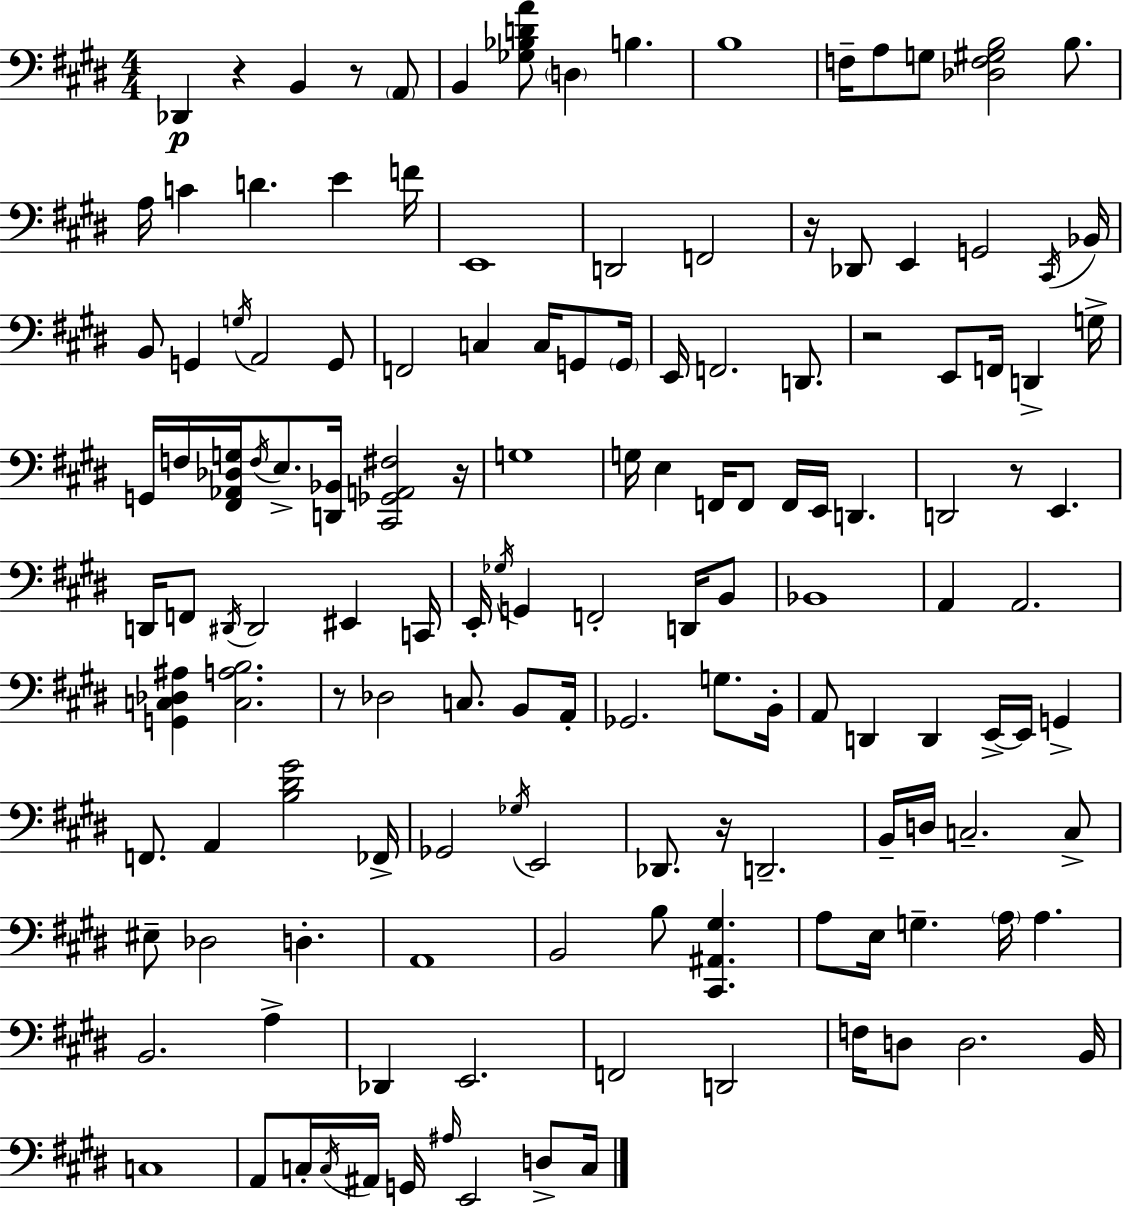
{
  \clef bass
  \numericTimeSignature
  \time 4/4
  \key e \major
  des,4\p r4 b,4 r8 \parenthesize a,8 | b,4 <ges bes d' a'>8 \parenthesize d4 b4. | b1 | f16-- a8 g8 <des f gis b>2 b8. | \break a16 c'4 d'4. e'4 f'16 | e,1 | d,2 f,2 | r16 des,8 e,4 g,2 \acciaccatura { cis,16 } bes,16 | \break b,8 g,4 \acciaccatura { g16 } a,2 g,8 | f,2 c4 c16 g,8 \parenthesize g,16 | e,16 f,2. d,8. | r2 e,8 f,16 d,4-> g16-> | \break g,16 f16 <fis, aes, des g>16 \acciaccatura { f16 } e8.-> <d, bes,>16 <cis, ges, a, fis>2 r16 | g1 | g16 e4 f,16 f,8 f,16 e,16 d,4. | d,2 r8 e,4. | \break d,16 f,8 \acciaccatura { dis,16 } dis,2 eis,4 c,16 | e,16-. \acciaccatura { ges16 } g,4 f,2-. d,16 b,8 | bes,1 | a,4 a,2. | \break <g, c des ais>4 <c a b>2. | r8 des2 c8. b,8 a,16-. | ges,2. g8. b,16-. | a,8 d,4 d,4 e,16->~ e,16 g,4-> | \break f,8. a,4 <b dis' gis'>2 fes,16-> | ges,2 \acciaccatura { ges16 } e,2 | des,8. r16 d,2.-- | b,16-- d16 c2.-- c8-> | \break eis8-- des2 d4.-. | a,1 | b,2 b8 <cis, ais, gis>4. | a8 e16 g4.-- \parenthesize a16 a4. | \break b,2. a4-> | des,4 e,2. | f,2 d,2 | f16 d8 d2. b,16 | \break c1 | a,8 c16-. \acciaccatura { c16 } ais,16 g,16 \grace { ais16 } e,2 d8-> c16 | \bar "|."
}